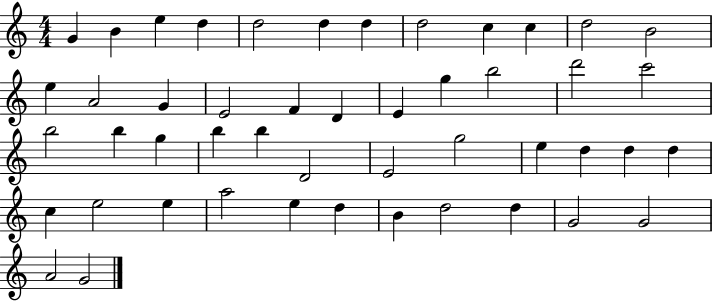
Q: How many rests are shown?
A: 0